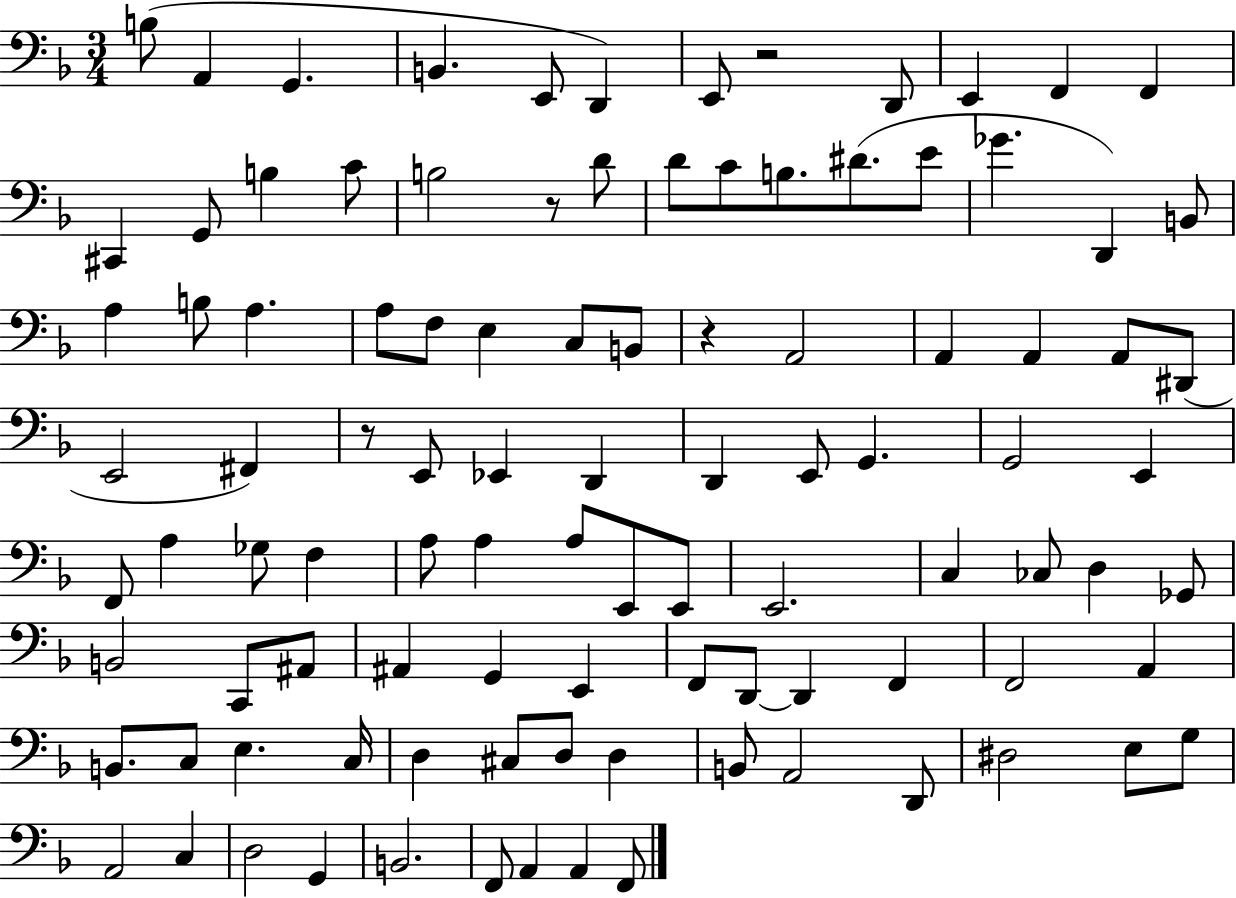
X:1
T:
M:3/4
L:1/8
K:F clef=bass
(=B, A,,2 G,,3 | =B,,3 E,, D,,2) | E,, z4 D,, | E,,2 F,,2 F,,2 |
^C,,2 G,, =B,2 =C | =B,4 z D | D C =B,3/2 (^D3/2 E | _G3 D,,2) =B,, |
A,2 =B, A,3 | A, F, E,2 C, =B,, | z2 A,,4 | A,,2 A,,2 A,, (^D,, |
E,,4 ^F,,2) | z E,, _E,,2 D,,2 | D,,2 E,, G,,3 | G,,4 E,,2 |
F,, A,2 _G, F,2 | A, A,2 A, E,, E,, | E,,6 | C,2 _C, D,2 _G,, |
=B,,4 C,, ^A,, | ^A,,2 G,,2 E,,2 | F,, D,,- D,,2 F,,2 | F,,4 A,,2 |
=B,,3/2 C, E,3 C,/2 | D,2 ^C, D, D,2 | =B,, A,,4 D,, | ^D,4 E, G, |
A,,4 C,2 | D,4 G,,2 | =B,,6 | F,, A,,2 A,,2 F,, |]